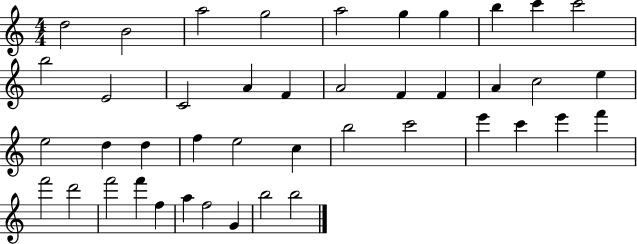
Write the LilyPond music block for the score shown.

{
  \clef treble
  \numericTimeSignature
  \time 4/4
  \key c \major
  d''2 b'2 | a''2 g''2 | a''2 g''4 g''4 | b''4 c'''4 c'''2 | \break b''2 e'2 | c'2 a'4 f'4 | a'2 f'4 f'4 | a'4 c''2 e''4 | \break e''2 d''4 d''4 | f''4 e''2 c''4 | b''2 c'''2 | e'''4 c'''4 e'''4 f'''4 | \break f'''2 d'''2 | f'''2 f'''4 f''4 | a''4 f''2 g'4 | b''2 b''2 | \break \bar "|."
}